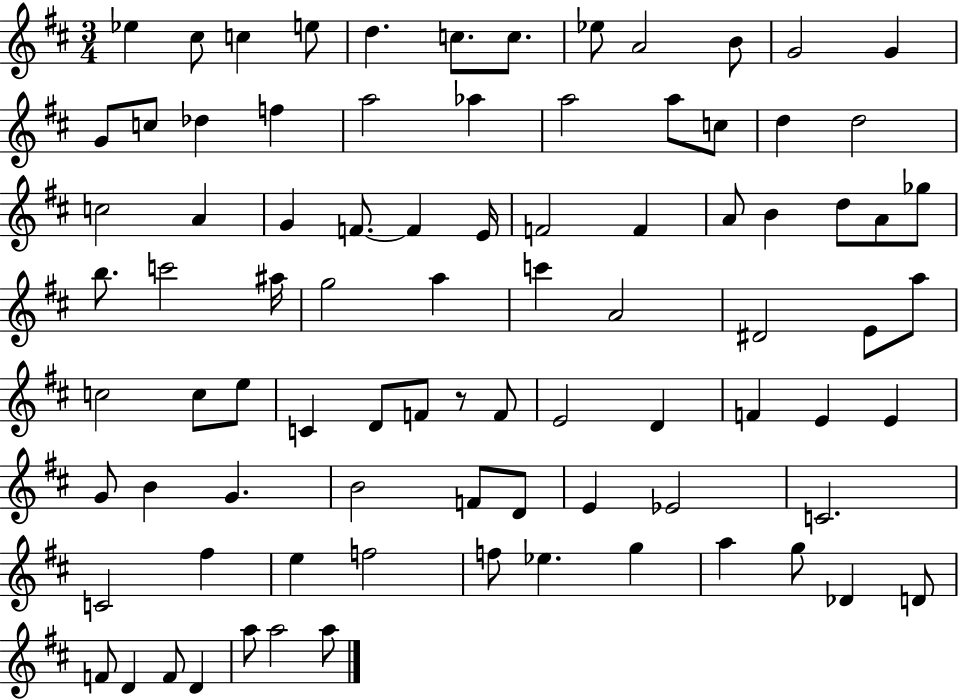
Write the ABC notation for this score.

X:1
T:
M:3/4
L:1/8
K:D
_e2 c =c2 =e | d3 =c3/2 =c3/2 | _e A4 B | G4 G2 |
G =c _d2 =f2 | a4 _a2 | a4 a =c | d2 d4 |
=c4 A2 | G2 =F3/2- =F2 E/2 | =F4 =F2 | A B2 d A _g |
b3/2 =c'4 ^a/2 | g4 a2 | =c'2 A4 | ^D4 E a |
=c4 =c e | =C2 D =F z =F | E4 D2 | =F2 E2 E2 |
G B2 G3 | B4 =F D | E2 _E4 | =C6 |
=C4 f2 | e2 =f4 | =f _e3 g2 | a2 g _D2 =D |
=F D2 =F D2 | a a4 a |]